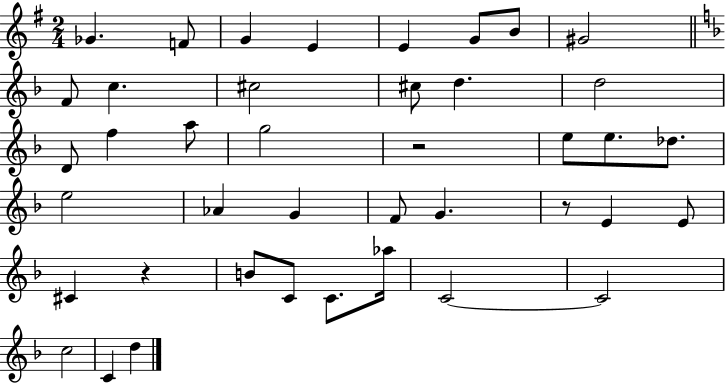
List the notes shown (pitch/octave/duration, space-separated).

Gb4/q. F4/e G4/q E4/q E4/q G4/e B4/e G#4/h F4/e C5/q. C#5/h C#5/e D5/q. D5/h D4/e F5/q A5/e G5/h R/h E5/e E5/e. Db5/e. E5/h Ab4/q G4/q F4/e G4/q. R/e E4/q E4/e C#4/q R/q B4/e C4/e C4/e. Ab5/s C4/h C4/h C5/h C4/q D5/q